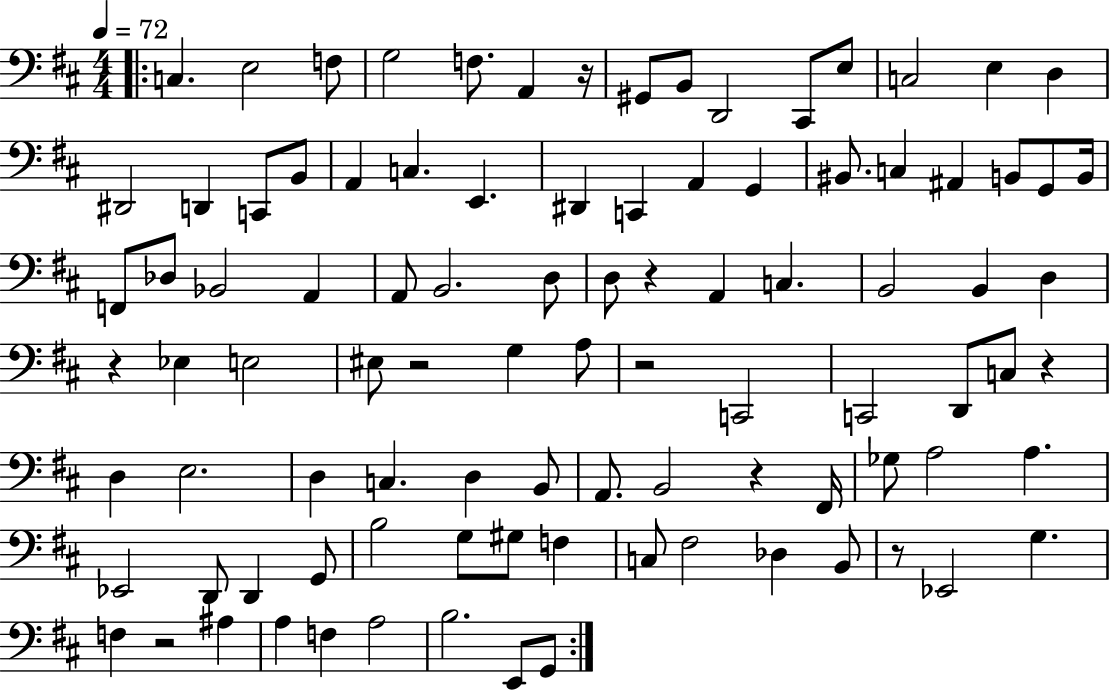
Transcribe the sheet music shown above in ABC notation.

X:1
T:
M:4/4
L:1/8
Q:1/4=72
K:D clef=bass
|: =C,3 E,4 =F, | G,4 =F,3/2 A,,2 z/2 | ^G,, B,, D,,4 C,, E, | =C,4 E,2 D,2 |
^D,,4 =D,,2 =C,, B,, | A,,2 =C,3 E,,3 | ^D,,2 =C,,2 A,,2 G,,2 | ^B,,3/2 =C,2 ^A,,2 =B,, G,, =B,,/2 |
=F,, _D, _B,,4 A,,2 | A,, B,,6 D, | D, z2 A,,2 =C,3 | B,,4 B,,2 D,2 |
z2 _E,2 =E,4 | ^E, z4 G,2 A, | z4 =C,,4 | =C,,4 D,, =C, z2 |
D,2 E,6 | D,2 =C,3 D,2 B,, | A,,3/2 B,,4 z2 F,,/2 | _G, A,4 A,3 |
_E,,4 D,, D,,2 G,, | B,4 G, ^G, =F,2 | =C, F,4 _D,2 B,, | z _E,,4 G,3 |
=F,2 z4 ^A,2 | A,2 =F,2 A,4 | B,6 E,, G,, :|